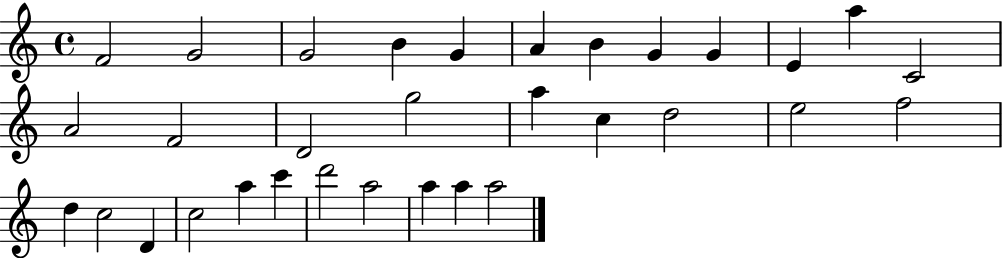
{
  \clef treble
  \time 4/4
  \defaultTimeSignature
  \key c \major
  f'2 g'2 | g'2 b'4 g'4 | a'4 b'4 g'4 g'4 | e'4 a''4 c'2 | \break a'2 f'2 | d'2 g''2 | a''4 c''4 d''2 | e''2 f''2 | \break d''4 c''2 d'4 | c''2 a''4 c'''4 | d'''2 a''2 | a''4 a''4 a''2 | \break \bar "|."
}